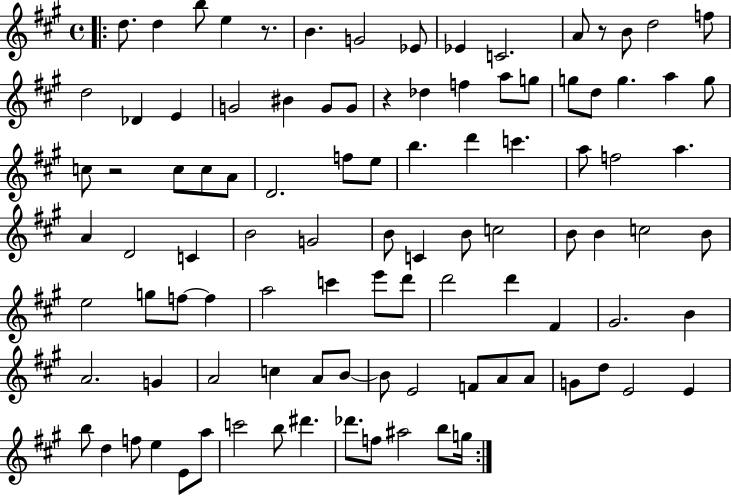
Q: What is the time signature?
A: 4/4